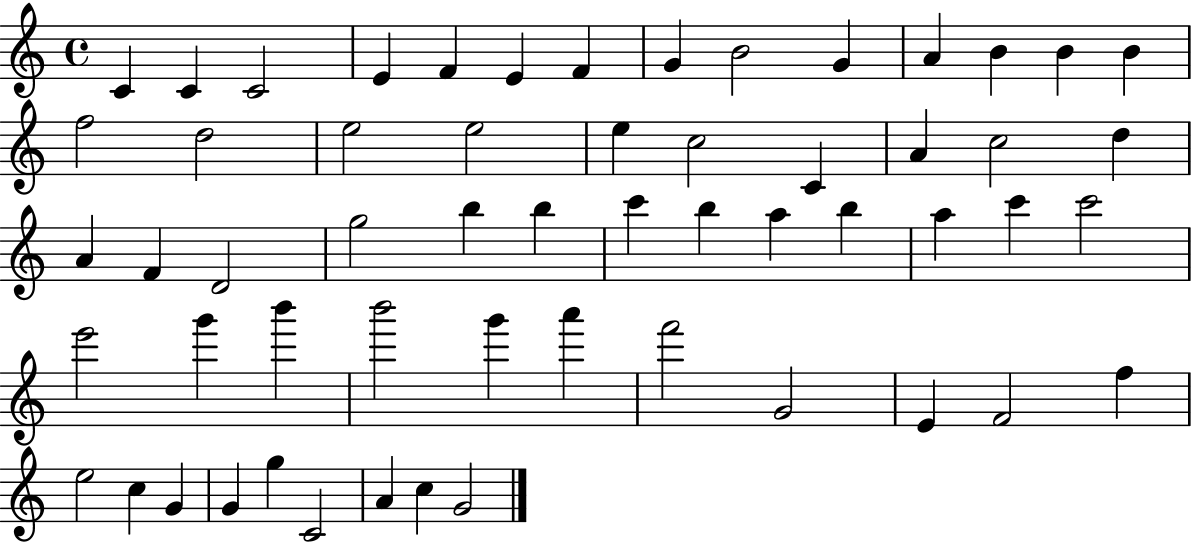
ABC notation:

X:1
T:
M:C
L:1/8
K:C
C2 C2 C4 | E2 F2 E2 F2 | G2 B4 G2 | A2 B2 B2 B2 |
f4 d4 | e4 e4 | e2 c4 C2 | A2 c4 d2 |
A2 F2 D4 | g4 b2 b2 | c'2 b2 a2 b2 | a2 c'2 c'4 |
e'4 g'2 b'2 | b'4 g'2 a'2 | f'4 G4 | E2 F4 f2 |
e4 c2 G2 | G2 g2 C4 | A2 c2 G4 |]